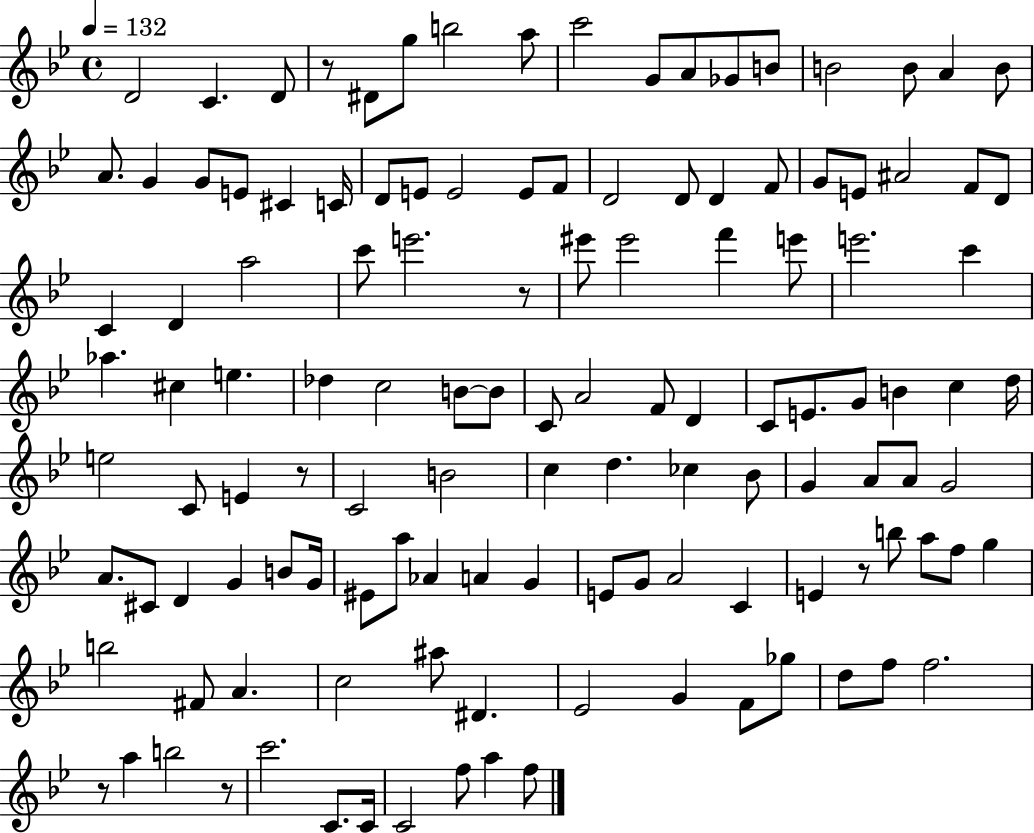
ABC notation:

X:1
T:
M:C
L:1/8
Q:1/4=132
K:Bb
D4 C3 D | z ^D g =b4 a | c'4 G A _G =B | =B4 =B A2 =B |
A3/2 G2 G =E ^C2 =C/2 | D =E =E4 =E F | D4 D D2 F | G =E ^A4 F D |
C2 D2 a4 | c' =e'6 z | ^e' ^e'4 f'2 =e' | =e'6 c'2 |
_a3 ^c2 =e3 | _d2 c4 =B- =B | C A4 F D2 | C =E3/2 G =B2 c2 d/2 |
=e4 C =E2 z | C4 =B4 | c2 d3 _c2 B | G2 A A G4 |
A3/2 ^C D2 G2 =B G/2 | ^E a _A2 =A2 G2 | =E G A4 C2 | =E2 z =b a f g2 |
=b4 ^F A3 | c4 ^a ^D3 | E4 G2 F _g | d f f6 |
z a2 =b4 z | c'6 C3/2 C/2 | C4 f a2 f |]